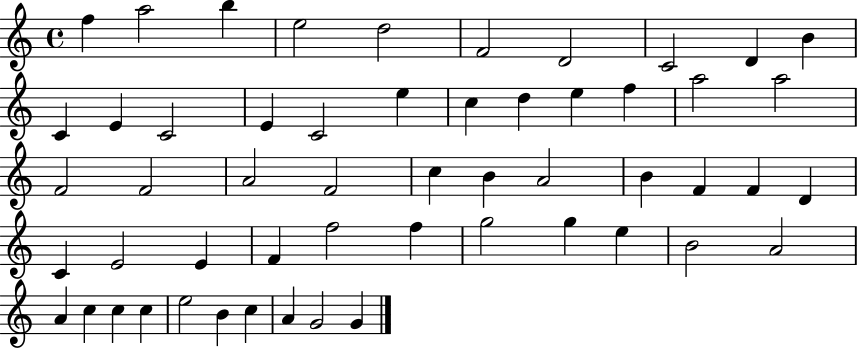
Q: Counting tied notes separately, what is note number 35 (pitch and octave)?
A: E4